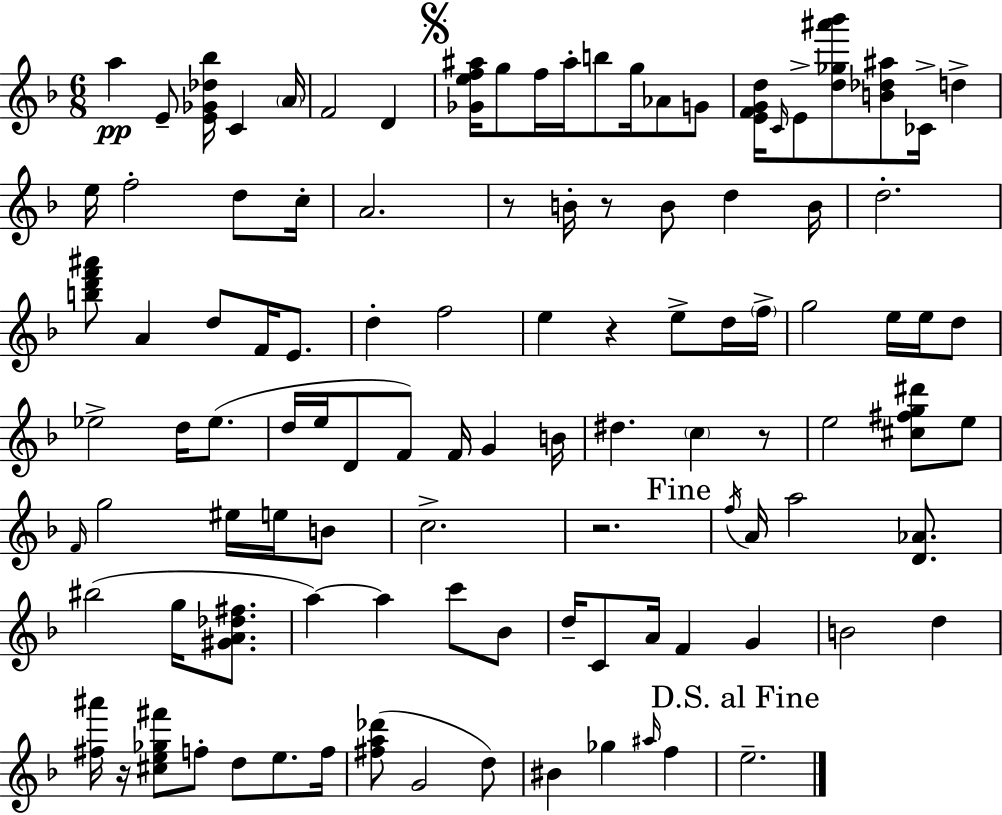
X:1
T:
M:6/8
L:1/8
K:F
!pp!a2 !tenuto!E [E_G_db]/2 C2 A/2 | F4 D2 !segno!| [_Gef^a]/2 =g f/2 .^a/2 =b =g/2 _A =G | [EFGd]/2 {C/2} !accent!E [d_g^a'b'] [=B_d^a] !accent!_C/2 !accent!=d2 |
e/2 .f4 d .c/2 | A6 | z .=B/2 z =B d2 =B/2 | .d6 |
[=bd'f'^a'] =A2 d F/2 E3/2 | .d2 f4 | e2 z2 !accent!e d/2 !accent!f/2 | g4 e/2 e/2 d |
!accent!_e4 d/2 (_e3/2 | d/2 e/2 D F) F/2 G2 =B/2 | ^d3 c2 z | e4 [^c^fg^d'] e |
{F/2} g4 ^e/2 =e/2 =B | !accent!c6 | z6 "^Fine"| {/f/2} A/2 a4 [D_A]3/2 |
(^b4 g/2 [^GA_d^f]3/2 | a2-) a2 c' B | !tenuto!d/2 C A/2 F2 G2 | =B4 d2 |
[^f^a']/2 z/2 [^ce_g^f'] .=f d e3/2 =f/2 | ([^fa_d'] G4 =d) | ^B2 _g2 {^a/2} f2 | !tenuto!e6 "^D.S. al Fine"|]